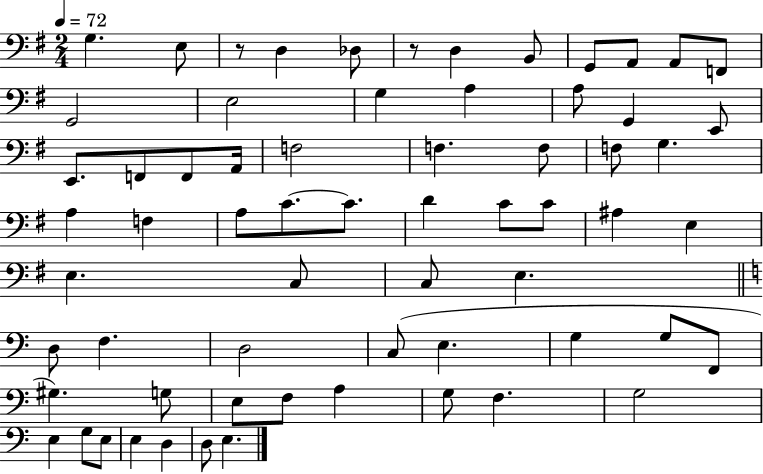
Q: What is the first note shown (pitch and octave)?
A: G3